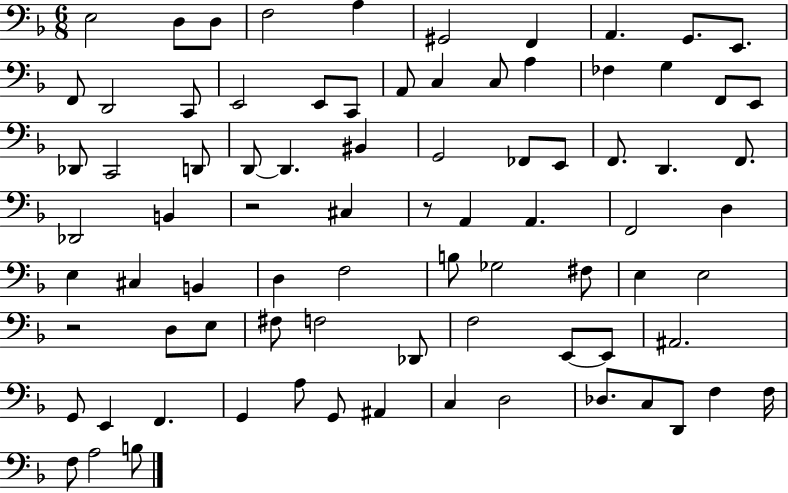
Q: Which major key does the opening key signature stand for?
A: F major